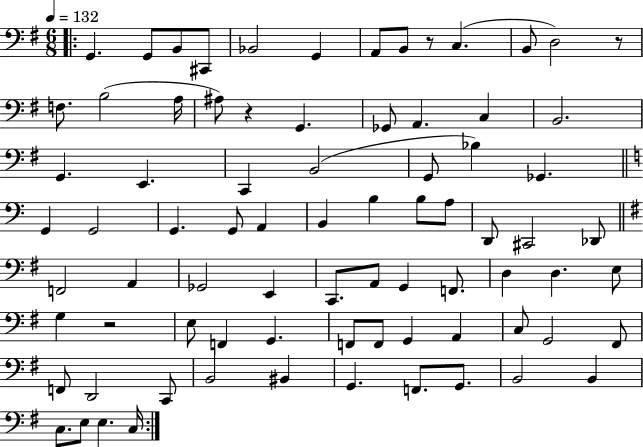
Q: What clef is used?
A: bass